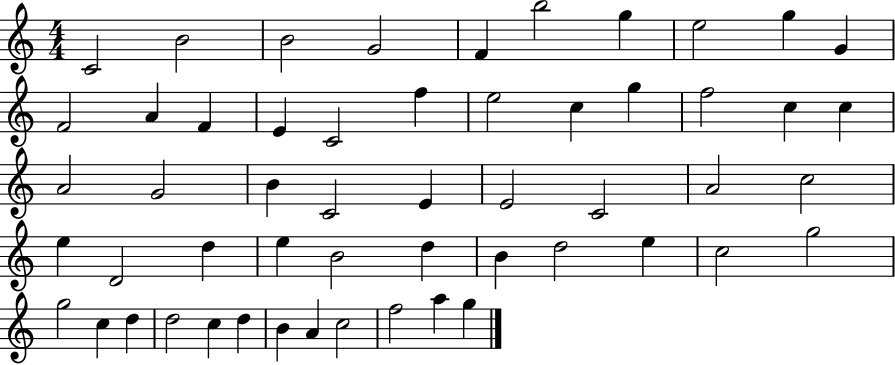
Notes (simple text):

C4/h B4/h B4/h G4/h F4/q B5/h G5/q E5/h G5/q G4/q F4/h A4/q F4/q E4/q C4/h F5/q E5/h C5/q G5/q F5/h C5/q C5/q A4/h G4/h B4/q C4/h E4/q E4/h C4/h A4/h C5/h E5/q D4/h D5/q E5/q B4/h D5/q B4/q D5/h E5/q C5/h G5/h G5/h C5/q D5/q D5/h C5/q D5/q B4/q A4/q C5/h F5/h A5/q G5/q